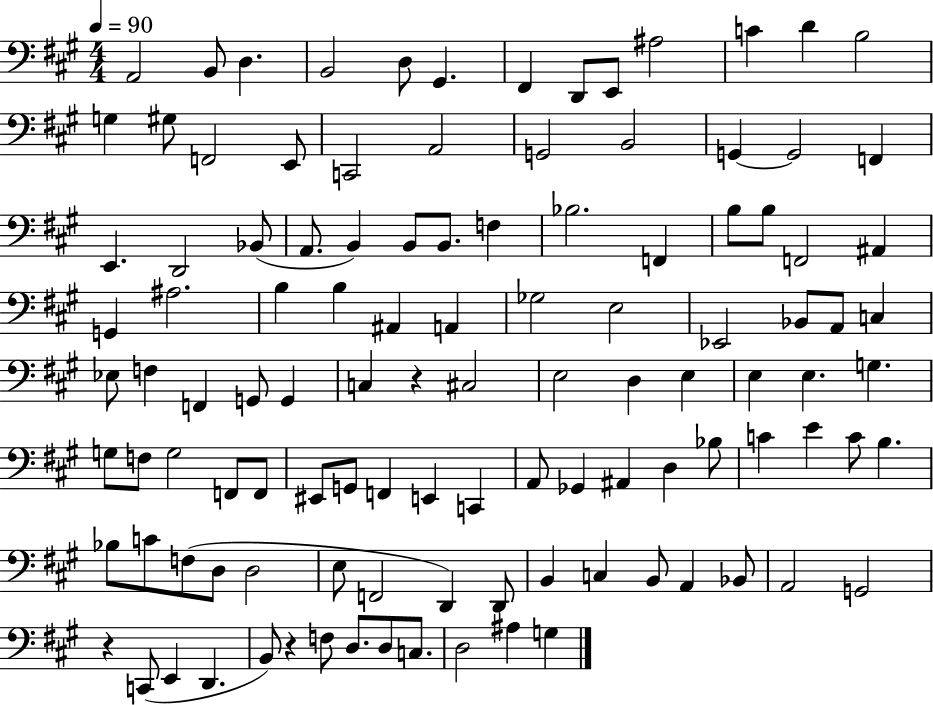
{
  \clef bass
  \numericTimeSignature
  \time 4/4
  \key a \major
  \tempo 4 = 90
  a,2 b,8 d4. | b,2 d8 gis,4. | fis,4 d,8 e,8 ais2 | c'4 d'4 b2 | \break g4 gis8 f,2 e,8 | c,2 a,2 | g,2 b,2 | g,4~ g,2 f,4 | \break e,4. d,2 bes,8( | a,8. b,4) b,8 b,8. f4 | bes2. f,4 | b8 b8 f,2 ais,4 | \break g,4 ais2. | b4 b4 ais,4 a,4 | ges2 e2 | ees,2 bes,8 a,8 c4 | \break ees8 f4 f,4 g,8 g,4 | c4 r4 cis2 | e2 d4 e4 | e4 e4. g4. | \break g8 f8 g2 f,8 f,8 | eis,8 g,8 f,4 e,4 c,4 | a,8 ges,4 ais,4 d4 bes8 | c'4 e'4 c'8 b4. | \break bes8 c'8 f8( d8 d2 | e8 f,2 d,4) d,8 | b,4 c4 b,8 a,4 bes,8 | a,2 g,2 | \break r4 c,8( e,4 d,4. | b,8) r4 f8 d8. d8 c8. | d2 ais4 g4 | \bar "|."
}